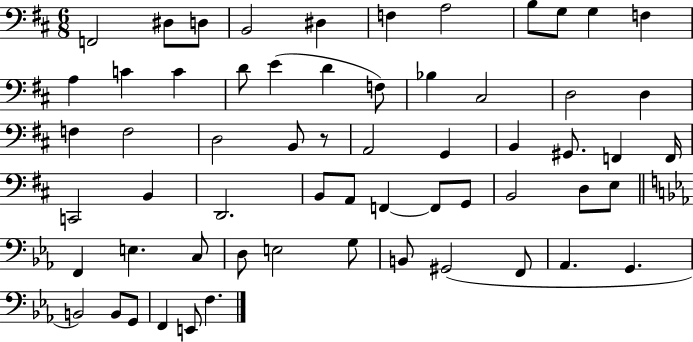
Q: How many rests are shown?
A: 1